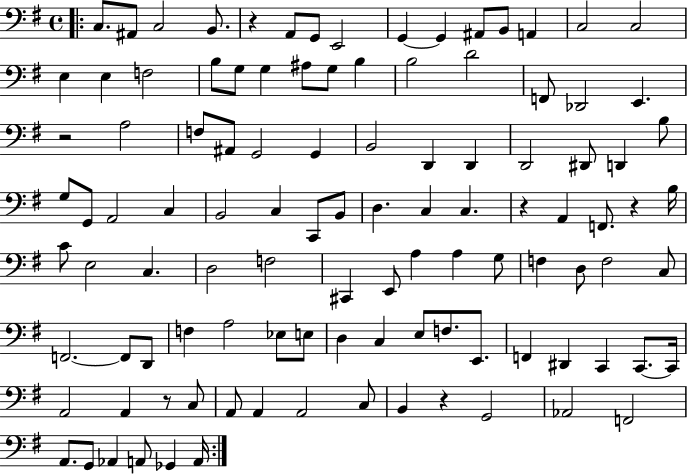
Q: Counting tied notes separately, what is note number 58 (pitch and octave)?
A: D3